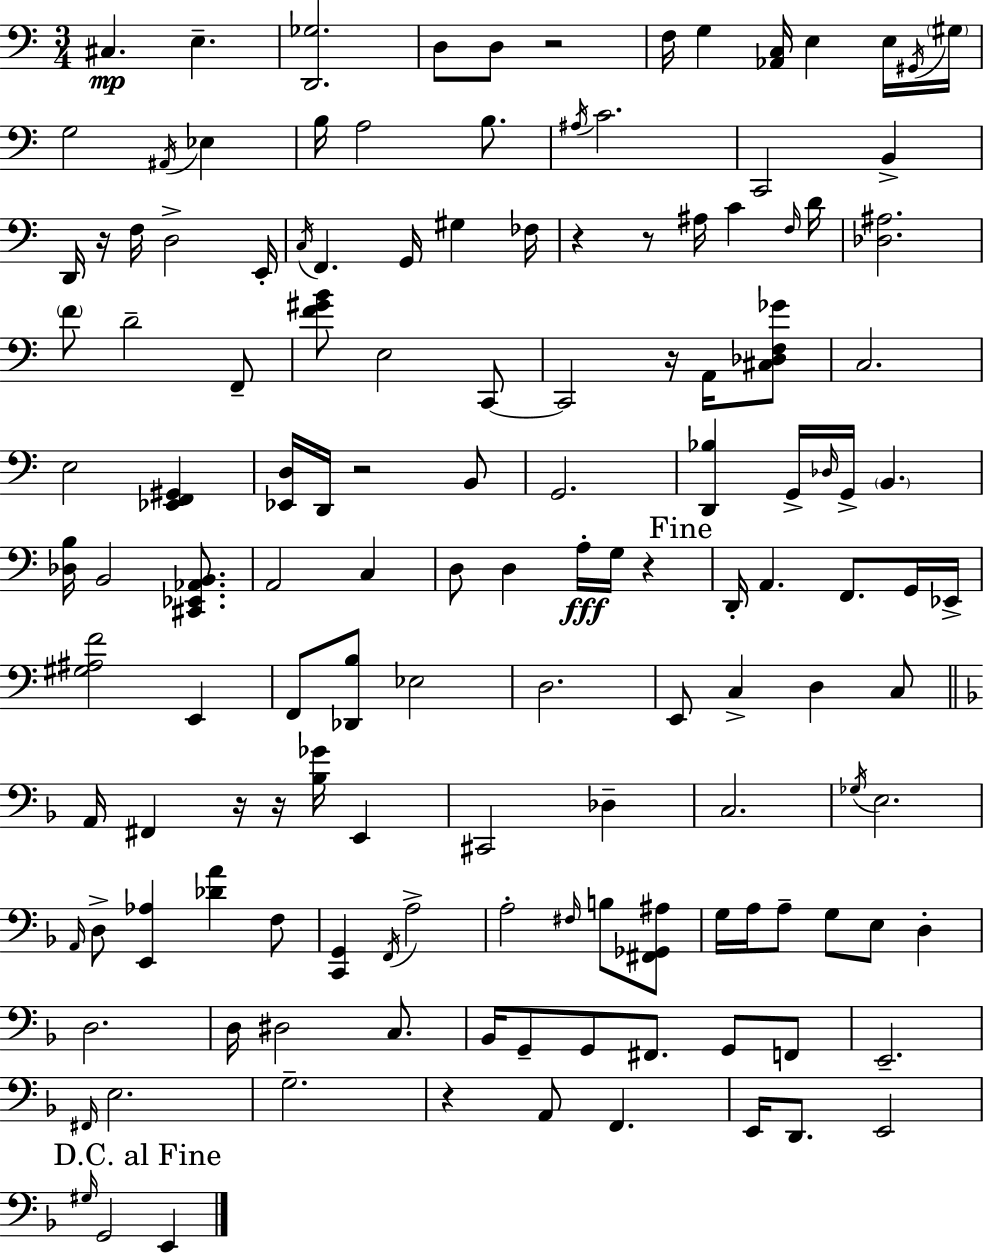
X:1
T:
M:3/4
L:1/8
K:C clef=bass
!mp!^C,3 !tenuto!E,3 | [D,,_G,]6 | D, D, z4 | F,/2 G,2 [_A,,C,]/2 E,2 E,/2 {/^G,,/2} ^G,/2 |
G,4 {/^A,,/2} _E,2 | B,/2 A,4 B,3/2 | {/^A,/2} C6 | C,,4 !accent!B,,2 |
D,,/2 z/2 F,/2 !accent!D,4 .E,,/2 | {/C,/2} F,,3 G,,/2 ^G,2 _F,/2 | z2 z ^A,/2 C2 {F,/2} D/2 | [_D,^A,]6 |
F !tenuto!D4 !tenuto!F,, | [F^GB] E,4 C,,- | C,,4 z/2 A,,/2 [^C,_D,F,_G] | C,6 |
E,4 [_E,,F,,^G,,]2 | [_E,,D,]/2 D,,/2 z4 B,, | G,,6 | [D,,_B,]2 !accent!G,,/2 {_D,/2} !accent!G,,/2 =B,,3 |
[_D,B,]/2 B,,4 [^C,,_E,,_A,,B,,]3/2 | A,,4 C,2 | D, D,2 !fff!.A,/2 G,/2 z2 "^Fine"| .D,,/2 A,,3 F,,3/2 G,,/2 !accent!_E,,/2 |
[^G,^A,F]4 E,,2 | F,, [_D,,B,] _E,4 | D,6 | E,, !accent!C,2 D,2 C, ||
K:Dm clef=bass
A,,/2 ^F,,2 z/2 z/2 [B,_G]/2 E,,2 | ^C,,4 !tenuto!_D,2 | C,6 | {/_G,/2} E,6 |
{A,,/2} !accent!D, [E,,_A,]2 [_D=A]2 F, | [C,,G,,]2 {/F,,/2} !accent!A,4 | .A,4 {^F,/2} =B, [^F,,_G,,^A,] | G,/2 A,/2 !tenuto!A, G, E, .D,2 |
D,6 | D,/2 ^D,4 C,3/2 | B,,/2 !tenuto!G,, G,, ^F,,3/2 G,, =F,, | !tenuto!E,,6 |
{^F,,/2} E,6 | !tenuto!G,6 | z2 A,, F,,3 | E,,/2 D,,3/2 E,,4 |
{^G,/2} =G,,4 E,,2 "^D.C. al Fine"|]